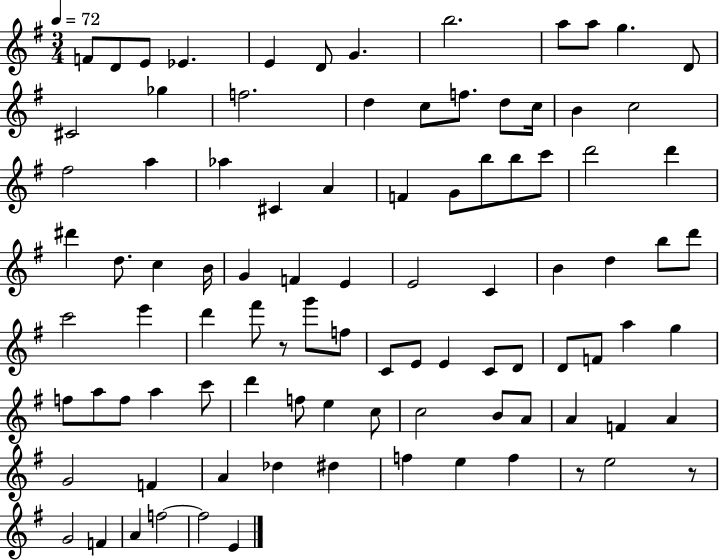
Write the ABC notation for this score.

X:1
T:
M:3/4
L:1/8
Q:1/4=72
K:G
=F D E _E3 | E2 D G3 | b6 | a a g3 D |
^C4 _g2 | =f6 | d2 c =f3/2 d c/2 | B2 c4 |
f4 a2 | _a2 ^C2 =A2 | =F2 G b b c' | d'4 d'2 |
^d'2 =d3/2 c2 B/2 | G2 =F2 E2 | E4 C2 | B2 d2 b d' |
c'4 e'2 | d'2 f' z g' =f | C E E2 C D | D =F a2 g2 |
=f a =f a2 c' | d'2 =f e2 c | c4 B A | A2 =F2 A2 |
G4 =F2 | A2 _d2 ^d2 | =f2 e2 =f2 | z e4 z |
G4 =F2 | A2 =f4- | =f4 E2 |]